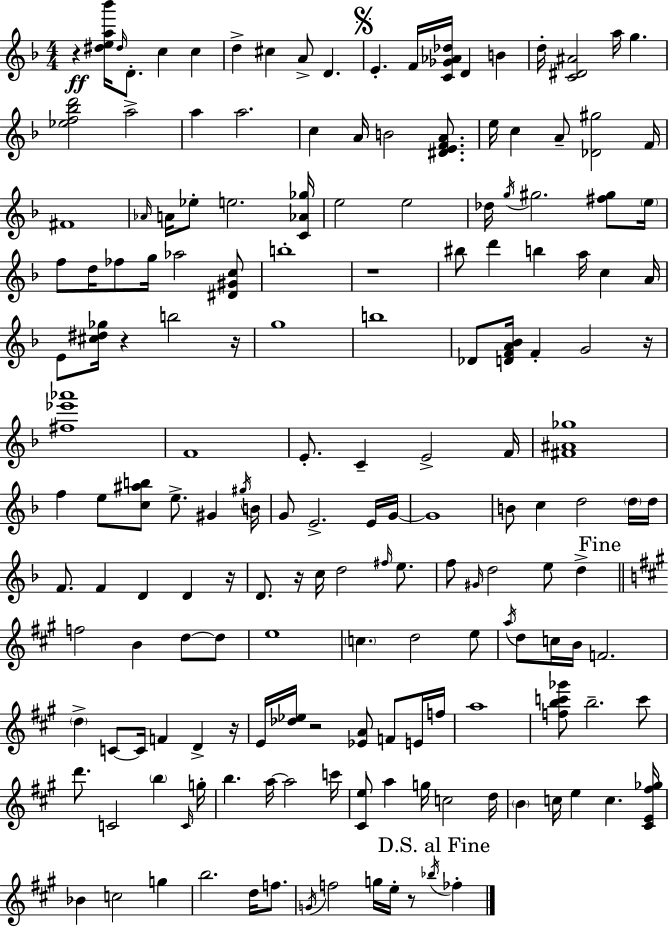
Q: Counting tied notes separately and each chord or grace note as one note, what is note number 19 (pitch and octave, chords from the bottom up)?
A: [Eb5,F5,Bb5,D6]